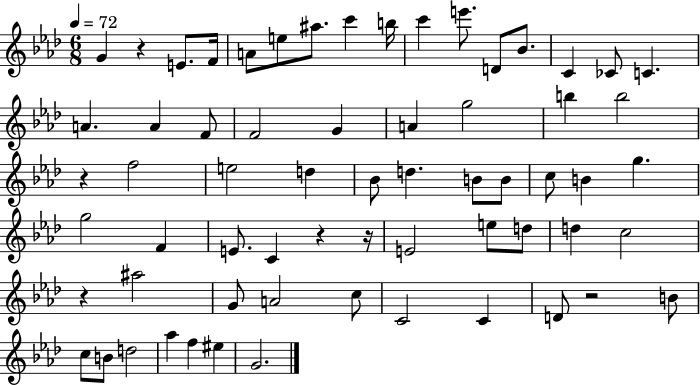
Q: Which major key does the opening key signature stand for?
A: Ab major